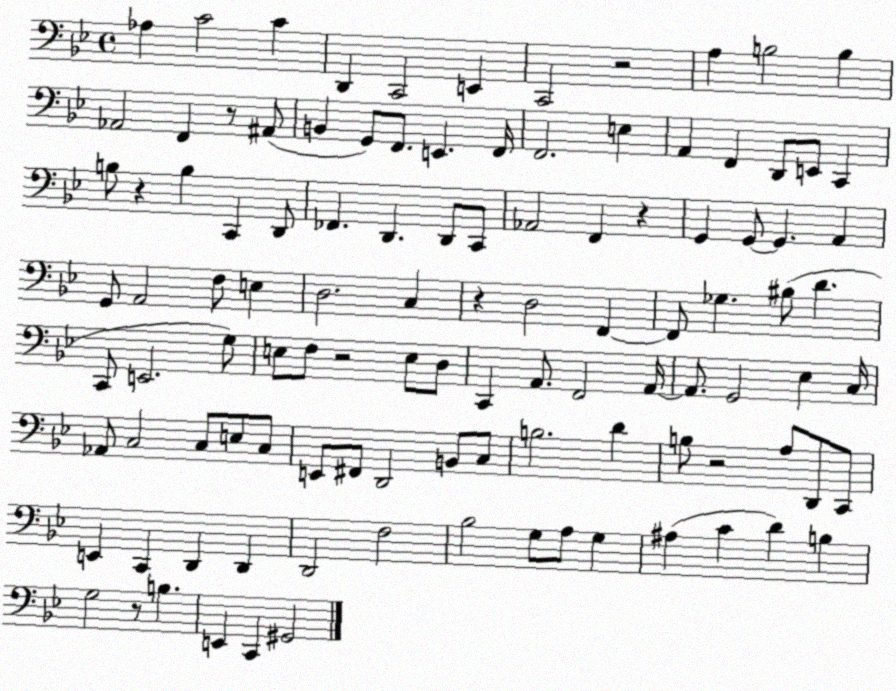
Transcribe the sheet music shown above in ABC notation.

X:1
T:
M:C
L:1/8
K:Bb clef=bass
_A,2 C4 C2 | D,,2 C,,4 =E,,2 | C,,4 z4 | A,2 =B,4 =B,2 |
_A,,4 F,,2 z (^A,, | =B,,2 G,,) F,,3/2 =E,,3 F,,/2 | F,,6 =E,2 | A,,2 F,,2 D,, =E,, C,,2 |
=B, z2 =B,2 C,,2 D,, | _F,,3 D,,3 D,, C,, | _A,,4 F,,2 z2 | G,,2 G,,- G,,3 A,,2 |
G,, A,,4 F, =E,2 | D,6 C,2 | z2 D,4 F,,2- | F,, _G,3 (^B, D3 |
C,, =E,,6 G,) | =E, F, z4 =E, D, | C,,2 A,,3/2 F,,4 A,,/2- | A,,3/2 G,,4 E,2 C,/2 |
_A,, C,4 C, =E, C, | =E,, ^F,, D,,4 =B,, C, | =B,6 D2 | =B, z4 A, D,, C,, |
=E,,2 C,,2 D,,2 D,,2 | D,,4 F,4 | B,4 G, A, G,2 | (^A,2 C2 D2) =B,2 |
G,4 z =B,3 | =E,,2 C,,2 ^G,,4 |]